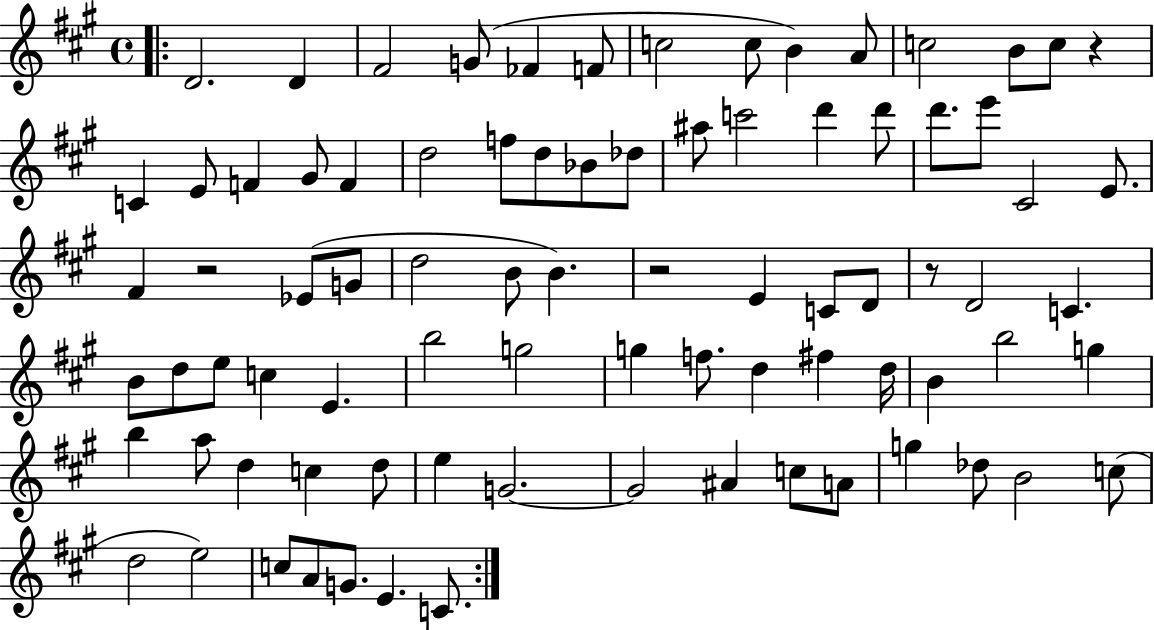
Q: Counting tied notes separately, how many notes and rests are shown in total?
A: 83